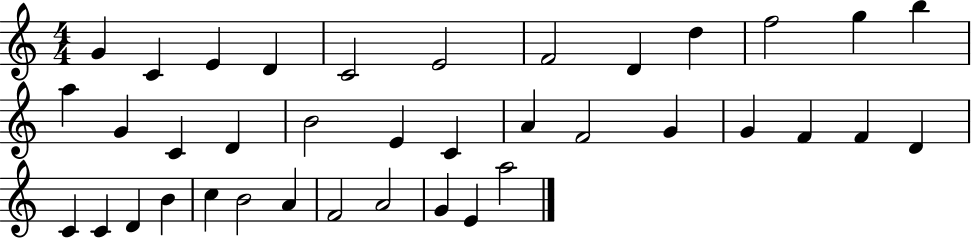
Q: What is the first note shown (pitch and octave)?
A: G4